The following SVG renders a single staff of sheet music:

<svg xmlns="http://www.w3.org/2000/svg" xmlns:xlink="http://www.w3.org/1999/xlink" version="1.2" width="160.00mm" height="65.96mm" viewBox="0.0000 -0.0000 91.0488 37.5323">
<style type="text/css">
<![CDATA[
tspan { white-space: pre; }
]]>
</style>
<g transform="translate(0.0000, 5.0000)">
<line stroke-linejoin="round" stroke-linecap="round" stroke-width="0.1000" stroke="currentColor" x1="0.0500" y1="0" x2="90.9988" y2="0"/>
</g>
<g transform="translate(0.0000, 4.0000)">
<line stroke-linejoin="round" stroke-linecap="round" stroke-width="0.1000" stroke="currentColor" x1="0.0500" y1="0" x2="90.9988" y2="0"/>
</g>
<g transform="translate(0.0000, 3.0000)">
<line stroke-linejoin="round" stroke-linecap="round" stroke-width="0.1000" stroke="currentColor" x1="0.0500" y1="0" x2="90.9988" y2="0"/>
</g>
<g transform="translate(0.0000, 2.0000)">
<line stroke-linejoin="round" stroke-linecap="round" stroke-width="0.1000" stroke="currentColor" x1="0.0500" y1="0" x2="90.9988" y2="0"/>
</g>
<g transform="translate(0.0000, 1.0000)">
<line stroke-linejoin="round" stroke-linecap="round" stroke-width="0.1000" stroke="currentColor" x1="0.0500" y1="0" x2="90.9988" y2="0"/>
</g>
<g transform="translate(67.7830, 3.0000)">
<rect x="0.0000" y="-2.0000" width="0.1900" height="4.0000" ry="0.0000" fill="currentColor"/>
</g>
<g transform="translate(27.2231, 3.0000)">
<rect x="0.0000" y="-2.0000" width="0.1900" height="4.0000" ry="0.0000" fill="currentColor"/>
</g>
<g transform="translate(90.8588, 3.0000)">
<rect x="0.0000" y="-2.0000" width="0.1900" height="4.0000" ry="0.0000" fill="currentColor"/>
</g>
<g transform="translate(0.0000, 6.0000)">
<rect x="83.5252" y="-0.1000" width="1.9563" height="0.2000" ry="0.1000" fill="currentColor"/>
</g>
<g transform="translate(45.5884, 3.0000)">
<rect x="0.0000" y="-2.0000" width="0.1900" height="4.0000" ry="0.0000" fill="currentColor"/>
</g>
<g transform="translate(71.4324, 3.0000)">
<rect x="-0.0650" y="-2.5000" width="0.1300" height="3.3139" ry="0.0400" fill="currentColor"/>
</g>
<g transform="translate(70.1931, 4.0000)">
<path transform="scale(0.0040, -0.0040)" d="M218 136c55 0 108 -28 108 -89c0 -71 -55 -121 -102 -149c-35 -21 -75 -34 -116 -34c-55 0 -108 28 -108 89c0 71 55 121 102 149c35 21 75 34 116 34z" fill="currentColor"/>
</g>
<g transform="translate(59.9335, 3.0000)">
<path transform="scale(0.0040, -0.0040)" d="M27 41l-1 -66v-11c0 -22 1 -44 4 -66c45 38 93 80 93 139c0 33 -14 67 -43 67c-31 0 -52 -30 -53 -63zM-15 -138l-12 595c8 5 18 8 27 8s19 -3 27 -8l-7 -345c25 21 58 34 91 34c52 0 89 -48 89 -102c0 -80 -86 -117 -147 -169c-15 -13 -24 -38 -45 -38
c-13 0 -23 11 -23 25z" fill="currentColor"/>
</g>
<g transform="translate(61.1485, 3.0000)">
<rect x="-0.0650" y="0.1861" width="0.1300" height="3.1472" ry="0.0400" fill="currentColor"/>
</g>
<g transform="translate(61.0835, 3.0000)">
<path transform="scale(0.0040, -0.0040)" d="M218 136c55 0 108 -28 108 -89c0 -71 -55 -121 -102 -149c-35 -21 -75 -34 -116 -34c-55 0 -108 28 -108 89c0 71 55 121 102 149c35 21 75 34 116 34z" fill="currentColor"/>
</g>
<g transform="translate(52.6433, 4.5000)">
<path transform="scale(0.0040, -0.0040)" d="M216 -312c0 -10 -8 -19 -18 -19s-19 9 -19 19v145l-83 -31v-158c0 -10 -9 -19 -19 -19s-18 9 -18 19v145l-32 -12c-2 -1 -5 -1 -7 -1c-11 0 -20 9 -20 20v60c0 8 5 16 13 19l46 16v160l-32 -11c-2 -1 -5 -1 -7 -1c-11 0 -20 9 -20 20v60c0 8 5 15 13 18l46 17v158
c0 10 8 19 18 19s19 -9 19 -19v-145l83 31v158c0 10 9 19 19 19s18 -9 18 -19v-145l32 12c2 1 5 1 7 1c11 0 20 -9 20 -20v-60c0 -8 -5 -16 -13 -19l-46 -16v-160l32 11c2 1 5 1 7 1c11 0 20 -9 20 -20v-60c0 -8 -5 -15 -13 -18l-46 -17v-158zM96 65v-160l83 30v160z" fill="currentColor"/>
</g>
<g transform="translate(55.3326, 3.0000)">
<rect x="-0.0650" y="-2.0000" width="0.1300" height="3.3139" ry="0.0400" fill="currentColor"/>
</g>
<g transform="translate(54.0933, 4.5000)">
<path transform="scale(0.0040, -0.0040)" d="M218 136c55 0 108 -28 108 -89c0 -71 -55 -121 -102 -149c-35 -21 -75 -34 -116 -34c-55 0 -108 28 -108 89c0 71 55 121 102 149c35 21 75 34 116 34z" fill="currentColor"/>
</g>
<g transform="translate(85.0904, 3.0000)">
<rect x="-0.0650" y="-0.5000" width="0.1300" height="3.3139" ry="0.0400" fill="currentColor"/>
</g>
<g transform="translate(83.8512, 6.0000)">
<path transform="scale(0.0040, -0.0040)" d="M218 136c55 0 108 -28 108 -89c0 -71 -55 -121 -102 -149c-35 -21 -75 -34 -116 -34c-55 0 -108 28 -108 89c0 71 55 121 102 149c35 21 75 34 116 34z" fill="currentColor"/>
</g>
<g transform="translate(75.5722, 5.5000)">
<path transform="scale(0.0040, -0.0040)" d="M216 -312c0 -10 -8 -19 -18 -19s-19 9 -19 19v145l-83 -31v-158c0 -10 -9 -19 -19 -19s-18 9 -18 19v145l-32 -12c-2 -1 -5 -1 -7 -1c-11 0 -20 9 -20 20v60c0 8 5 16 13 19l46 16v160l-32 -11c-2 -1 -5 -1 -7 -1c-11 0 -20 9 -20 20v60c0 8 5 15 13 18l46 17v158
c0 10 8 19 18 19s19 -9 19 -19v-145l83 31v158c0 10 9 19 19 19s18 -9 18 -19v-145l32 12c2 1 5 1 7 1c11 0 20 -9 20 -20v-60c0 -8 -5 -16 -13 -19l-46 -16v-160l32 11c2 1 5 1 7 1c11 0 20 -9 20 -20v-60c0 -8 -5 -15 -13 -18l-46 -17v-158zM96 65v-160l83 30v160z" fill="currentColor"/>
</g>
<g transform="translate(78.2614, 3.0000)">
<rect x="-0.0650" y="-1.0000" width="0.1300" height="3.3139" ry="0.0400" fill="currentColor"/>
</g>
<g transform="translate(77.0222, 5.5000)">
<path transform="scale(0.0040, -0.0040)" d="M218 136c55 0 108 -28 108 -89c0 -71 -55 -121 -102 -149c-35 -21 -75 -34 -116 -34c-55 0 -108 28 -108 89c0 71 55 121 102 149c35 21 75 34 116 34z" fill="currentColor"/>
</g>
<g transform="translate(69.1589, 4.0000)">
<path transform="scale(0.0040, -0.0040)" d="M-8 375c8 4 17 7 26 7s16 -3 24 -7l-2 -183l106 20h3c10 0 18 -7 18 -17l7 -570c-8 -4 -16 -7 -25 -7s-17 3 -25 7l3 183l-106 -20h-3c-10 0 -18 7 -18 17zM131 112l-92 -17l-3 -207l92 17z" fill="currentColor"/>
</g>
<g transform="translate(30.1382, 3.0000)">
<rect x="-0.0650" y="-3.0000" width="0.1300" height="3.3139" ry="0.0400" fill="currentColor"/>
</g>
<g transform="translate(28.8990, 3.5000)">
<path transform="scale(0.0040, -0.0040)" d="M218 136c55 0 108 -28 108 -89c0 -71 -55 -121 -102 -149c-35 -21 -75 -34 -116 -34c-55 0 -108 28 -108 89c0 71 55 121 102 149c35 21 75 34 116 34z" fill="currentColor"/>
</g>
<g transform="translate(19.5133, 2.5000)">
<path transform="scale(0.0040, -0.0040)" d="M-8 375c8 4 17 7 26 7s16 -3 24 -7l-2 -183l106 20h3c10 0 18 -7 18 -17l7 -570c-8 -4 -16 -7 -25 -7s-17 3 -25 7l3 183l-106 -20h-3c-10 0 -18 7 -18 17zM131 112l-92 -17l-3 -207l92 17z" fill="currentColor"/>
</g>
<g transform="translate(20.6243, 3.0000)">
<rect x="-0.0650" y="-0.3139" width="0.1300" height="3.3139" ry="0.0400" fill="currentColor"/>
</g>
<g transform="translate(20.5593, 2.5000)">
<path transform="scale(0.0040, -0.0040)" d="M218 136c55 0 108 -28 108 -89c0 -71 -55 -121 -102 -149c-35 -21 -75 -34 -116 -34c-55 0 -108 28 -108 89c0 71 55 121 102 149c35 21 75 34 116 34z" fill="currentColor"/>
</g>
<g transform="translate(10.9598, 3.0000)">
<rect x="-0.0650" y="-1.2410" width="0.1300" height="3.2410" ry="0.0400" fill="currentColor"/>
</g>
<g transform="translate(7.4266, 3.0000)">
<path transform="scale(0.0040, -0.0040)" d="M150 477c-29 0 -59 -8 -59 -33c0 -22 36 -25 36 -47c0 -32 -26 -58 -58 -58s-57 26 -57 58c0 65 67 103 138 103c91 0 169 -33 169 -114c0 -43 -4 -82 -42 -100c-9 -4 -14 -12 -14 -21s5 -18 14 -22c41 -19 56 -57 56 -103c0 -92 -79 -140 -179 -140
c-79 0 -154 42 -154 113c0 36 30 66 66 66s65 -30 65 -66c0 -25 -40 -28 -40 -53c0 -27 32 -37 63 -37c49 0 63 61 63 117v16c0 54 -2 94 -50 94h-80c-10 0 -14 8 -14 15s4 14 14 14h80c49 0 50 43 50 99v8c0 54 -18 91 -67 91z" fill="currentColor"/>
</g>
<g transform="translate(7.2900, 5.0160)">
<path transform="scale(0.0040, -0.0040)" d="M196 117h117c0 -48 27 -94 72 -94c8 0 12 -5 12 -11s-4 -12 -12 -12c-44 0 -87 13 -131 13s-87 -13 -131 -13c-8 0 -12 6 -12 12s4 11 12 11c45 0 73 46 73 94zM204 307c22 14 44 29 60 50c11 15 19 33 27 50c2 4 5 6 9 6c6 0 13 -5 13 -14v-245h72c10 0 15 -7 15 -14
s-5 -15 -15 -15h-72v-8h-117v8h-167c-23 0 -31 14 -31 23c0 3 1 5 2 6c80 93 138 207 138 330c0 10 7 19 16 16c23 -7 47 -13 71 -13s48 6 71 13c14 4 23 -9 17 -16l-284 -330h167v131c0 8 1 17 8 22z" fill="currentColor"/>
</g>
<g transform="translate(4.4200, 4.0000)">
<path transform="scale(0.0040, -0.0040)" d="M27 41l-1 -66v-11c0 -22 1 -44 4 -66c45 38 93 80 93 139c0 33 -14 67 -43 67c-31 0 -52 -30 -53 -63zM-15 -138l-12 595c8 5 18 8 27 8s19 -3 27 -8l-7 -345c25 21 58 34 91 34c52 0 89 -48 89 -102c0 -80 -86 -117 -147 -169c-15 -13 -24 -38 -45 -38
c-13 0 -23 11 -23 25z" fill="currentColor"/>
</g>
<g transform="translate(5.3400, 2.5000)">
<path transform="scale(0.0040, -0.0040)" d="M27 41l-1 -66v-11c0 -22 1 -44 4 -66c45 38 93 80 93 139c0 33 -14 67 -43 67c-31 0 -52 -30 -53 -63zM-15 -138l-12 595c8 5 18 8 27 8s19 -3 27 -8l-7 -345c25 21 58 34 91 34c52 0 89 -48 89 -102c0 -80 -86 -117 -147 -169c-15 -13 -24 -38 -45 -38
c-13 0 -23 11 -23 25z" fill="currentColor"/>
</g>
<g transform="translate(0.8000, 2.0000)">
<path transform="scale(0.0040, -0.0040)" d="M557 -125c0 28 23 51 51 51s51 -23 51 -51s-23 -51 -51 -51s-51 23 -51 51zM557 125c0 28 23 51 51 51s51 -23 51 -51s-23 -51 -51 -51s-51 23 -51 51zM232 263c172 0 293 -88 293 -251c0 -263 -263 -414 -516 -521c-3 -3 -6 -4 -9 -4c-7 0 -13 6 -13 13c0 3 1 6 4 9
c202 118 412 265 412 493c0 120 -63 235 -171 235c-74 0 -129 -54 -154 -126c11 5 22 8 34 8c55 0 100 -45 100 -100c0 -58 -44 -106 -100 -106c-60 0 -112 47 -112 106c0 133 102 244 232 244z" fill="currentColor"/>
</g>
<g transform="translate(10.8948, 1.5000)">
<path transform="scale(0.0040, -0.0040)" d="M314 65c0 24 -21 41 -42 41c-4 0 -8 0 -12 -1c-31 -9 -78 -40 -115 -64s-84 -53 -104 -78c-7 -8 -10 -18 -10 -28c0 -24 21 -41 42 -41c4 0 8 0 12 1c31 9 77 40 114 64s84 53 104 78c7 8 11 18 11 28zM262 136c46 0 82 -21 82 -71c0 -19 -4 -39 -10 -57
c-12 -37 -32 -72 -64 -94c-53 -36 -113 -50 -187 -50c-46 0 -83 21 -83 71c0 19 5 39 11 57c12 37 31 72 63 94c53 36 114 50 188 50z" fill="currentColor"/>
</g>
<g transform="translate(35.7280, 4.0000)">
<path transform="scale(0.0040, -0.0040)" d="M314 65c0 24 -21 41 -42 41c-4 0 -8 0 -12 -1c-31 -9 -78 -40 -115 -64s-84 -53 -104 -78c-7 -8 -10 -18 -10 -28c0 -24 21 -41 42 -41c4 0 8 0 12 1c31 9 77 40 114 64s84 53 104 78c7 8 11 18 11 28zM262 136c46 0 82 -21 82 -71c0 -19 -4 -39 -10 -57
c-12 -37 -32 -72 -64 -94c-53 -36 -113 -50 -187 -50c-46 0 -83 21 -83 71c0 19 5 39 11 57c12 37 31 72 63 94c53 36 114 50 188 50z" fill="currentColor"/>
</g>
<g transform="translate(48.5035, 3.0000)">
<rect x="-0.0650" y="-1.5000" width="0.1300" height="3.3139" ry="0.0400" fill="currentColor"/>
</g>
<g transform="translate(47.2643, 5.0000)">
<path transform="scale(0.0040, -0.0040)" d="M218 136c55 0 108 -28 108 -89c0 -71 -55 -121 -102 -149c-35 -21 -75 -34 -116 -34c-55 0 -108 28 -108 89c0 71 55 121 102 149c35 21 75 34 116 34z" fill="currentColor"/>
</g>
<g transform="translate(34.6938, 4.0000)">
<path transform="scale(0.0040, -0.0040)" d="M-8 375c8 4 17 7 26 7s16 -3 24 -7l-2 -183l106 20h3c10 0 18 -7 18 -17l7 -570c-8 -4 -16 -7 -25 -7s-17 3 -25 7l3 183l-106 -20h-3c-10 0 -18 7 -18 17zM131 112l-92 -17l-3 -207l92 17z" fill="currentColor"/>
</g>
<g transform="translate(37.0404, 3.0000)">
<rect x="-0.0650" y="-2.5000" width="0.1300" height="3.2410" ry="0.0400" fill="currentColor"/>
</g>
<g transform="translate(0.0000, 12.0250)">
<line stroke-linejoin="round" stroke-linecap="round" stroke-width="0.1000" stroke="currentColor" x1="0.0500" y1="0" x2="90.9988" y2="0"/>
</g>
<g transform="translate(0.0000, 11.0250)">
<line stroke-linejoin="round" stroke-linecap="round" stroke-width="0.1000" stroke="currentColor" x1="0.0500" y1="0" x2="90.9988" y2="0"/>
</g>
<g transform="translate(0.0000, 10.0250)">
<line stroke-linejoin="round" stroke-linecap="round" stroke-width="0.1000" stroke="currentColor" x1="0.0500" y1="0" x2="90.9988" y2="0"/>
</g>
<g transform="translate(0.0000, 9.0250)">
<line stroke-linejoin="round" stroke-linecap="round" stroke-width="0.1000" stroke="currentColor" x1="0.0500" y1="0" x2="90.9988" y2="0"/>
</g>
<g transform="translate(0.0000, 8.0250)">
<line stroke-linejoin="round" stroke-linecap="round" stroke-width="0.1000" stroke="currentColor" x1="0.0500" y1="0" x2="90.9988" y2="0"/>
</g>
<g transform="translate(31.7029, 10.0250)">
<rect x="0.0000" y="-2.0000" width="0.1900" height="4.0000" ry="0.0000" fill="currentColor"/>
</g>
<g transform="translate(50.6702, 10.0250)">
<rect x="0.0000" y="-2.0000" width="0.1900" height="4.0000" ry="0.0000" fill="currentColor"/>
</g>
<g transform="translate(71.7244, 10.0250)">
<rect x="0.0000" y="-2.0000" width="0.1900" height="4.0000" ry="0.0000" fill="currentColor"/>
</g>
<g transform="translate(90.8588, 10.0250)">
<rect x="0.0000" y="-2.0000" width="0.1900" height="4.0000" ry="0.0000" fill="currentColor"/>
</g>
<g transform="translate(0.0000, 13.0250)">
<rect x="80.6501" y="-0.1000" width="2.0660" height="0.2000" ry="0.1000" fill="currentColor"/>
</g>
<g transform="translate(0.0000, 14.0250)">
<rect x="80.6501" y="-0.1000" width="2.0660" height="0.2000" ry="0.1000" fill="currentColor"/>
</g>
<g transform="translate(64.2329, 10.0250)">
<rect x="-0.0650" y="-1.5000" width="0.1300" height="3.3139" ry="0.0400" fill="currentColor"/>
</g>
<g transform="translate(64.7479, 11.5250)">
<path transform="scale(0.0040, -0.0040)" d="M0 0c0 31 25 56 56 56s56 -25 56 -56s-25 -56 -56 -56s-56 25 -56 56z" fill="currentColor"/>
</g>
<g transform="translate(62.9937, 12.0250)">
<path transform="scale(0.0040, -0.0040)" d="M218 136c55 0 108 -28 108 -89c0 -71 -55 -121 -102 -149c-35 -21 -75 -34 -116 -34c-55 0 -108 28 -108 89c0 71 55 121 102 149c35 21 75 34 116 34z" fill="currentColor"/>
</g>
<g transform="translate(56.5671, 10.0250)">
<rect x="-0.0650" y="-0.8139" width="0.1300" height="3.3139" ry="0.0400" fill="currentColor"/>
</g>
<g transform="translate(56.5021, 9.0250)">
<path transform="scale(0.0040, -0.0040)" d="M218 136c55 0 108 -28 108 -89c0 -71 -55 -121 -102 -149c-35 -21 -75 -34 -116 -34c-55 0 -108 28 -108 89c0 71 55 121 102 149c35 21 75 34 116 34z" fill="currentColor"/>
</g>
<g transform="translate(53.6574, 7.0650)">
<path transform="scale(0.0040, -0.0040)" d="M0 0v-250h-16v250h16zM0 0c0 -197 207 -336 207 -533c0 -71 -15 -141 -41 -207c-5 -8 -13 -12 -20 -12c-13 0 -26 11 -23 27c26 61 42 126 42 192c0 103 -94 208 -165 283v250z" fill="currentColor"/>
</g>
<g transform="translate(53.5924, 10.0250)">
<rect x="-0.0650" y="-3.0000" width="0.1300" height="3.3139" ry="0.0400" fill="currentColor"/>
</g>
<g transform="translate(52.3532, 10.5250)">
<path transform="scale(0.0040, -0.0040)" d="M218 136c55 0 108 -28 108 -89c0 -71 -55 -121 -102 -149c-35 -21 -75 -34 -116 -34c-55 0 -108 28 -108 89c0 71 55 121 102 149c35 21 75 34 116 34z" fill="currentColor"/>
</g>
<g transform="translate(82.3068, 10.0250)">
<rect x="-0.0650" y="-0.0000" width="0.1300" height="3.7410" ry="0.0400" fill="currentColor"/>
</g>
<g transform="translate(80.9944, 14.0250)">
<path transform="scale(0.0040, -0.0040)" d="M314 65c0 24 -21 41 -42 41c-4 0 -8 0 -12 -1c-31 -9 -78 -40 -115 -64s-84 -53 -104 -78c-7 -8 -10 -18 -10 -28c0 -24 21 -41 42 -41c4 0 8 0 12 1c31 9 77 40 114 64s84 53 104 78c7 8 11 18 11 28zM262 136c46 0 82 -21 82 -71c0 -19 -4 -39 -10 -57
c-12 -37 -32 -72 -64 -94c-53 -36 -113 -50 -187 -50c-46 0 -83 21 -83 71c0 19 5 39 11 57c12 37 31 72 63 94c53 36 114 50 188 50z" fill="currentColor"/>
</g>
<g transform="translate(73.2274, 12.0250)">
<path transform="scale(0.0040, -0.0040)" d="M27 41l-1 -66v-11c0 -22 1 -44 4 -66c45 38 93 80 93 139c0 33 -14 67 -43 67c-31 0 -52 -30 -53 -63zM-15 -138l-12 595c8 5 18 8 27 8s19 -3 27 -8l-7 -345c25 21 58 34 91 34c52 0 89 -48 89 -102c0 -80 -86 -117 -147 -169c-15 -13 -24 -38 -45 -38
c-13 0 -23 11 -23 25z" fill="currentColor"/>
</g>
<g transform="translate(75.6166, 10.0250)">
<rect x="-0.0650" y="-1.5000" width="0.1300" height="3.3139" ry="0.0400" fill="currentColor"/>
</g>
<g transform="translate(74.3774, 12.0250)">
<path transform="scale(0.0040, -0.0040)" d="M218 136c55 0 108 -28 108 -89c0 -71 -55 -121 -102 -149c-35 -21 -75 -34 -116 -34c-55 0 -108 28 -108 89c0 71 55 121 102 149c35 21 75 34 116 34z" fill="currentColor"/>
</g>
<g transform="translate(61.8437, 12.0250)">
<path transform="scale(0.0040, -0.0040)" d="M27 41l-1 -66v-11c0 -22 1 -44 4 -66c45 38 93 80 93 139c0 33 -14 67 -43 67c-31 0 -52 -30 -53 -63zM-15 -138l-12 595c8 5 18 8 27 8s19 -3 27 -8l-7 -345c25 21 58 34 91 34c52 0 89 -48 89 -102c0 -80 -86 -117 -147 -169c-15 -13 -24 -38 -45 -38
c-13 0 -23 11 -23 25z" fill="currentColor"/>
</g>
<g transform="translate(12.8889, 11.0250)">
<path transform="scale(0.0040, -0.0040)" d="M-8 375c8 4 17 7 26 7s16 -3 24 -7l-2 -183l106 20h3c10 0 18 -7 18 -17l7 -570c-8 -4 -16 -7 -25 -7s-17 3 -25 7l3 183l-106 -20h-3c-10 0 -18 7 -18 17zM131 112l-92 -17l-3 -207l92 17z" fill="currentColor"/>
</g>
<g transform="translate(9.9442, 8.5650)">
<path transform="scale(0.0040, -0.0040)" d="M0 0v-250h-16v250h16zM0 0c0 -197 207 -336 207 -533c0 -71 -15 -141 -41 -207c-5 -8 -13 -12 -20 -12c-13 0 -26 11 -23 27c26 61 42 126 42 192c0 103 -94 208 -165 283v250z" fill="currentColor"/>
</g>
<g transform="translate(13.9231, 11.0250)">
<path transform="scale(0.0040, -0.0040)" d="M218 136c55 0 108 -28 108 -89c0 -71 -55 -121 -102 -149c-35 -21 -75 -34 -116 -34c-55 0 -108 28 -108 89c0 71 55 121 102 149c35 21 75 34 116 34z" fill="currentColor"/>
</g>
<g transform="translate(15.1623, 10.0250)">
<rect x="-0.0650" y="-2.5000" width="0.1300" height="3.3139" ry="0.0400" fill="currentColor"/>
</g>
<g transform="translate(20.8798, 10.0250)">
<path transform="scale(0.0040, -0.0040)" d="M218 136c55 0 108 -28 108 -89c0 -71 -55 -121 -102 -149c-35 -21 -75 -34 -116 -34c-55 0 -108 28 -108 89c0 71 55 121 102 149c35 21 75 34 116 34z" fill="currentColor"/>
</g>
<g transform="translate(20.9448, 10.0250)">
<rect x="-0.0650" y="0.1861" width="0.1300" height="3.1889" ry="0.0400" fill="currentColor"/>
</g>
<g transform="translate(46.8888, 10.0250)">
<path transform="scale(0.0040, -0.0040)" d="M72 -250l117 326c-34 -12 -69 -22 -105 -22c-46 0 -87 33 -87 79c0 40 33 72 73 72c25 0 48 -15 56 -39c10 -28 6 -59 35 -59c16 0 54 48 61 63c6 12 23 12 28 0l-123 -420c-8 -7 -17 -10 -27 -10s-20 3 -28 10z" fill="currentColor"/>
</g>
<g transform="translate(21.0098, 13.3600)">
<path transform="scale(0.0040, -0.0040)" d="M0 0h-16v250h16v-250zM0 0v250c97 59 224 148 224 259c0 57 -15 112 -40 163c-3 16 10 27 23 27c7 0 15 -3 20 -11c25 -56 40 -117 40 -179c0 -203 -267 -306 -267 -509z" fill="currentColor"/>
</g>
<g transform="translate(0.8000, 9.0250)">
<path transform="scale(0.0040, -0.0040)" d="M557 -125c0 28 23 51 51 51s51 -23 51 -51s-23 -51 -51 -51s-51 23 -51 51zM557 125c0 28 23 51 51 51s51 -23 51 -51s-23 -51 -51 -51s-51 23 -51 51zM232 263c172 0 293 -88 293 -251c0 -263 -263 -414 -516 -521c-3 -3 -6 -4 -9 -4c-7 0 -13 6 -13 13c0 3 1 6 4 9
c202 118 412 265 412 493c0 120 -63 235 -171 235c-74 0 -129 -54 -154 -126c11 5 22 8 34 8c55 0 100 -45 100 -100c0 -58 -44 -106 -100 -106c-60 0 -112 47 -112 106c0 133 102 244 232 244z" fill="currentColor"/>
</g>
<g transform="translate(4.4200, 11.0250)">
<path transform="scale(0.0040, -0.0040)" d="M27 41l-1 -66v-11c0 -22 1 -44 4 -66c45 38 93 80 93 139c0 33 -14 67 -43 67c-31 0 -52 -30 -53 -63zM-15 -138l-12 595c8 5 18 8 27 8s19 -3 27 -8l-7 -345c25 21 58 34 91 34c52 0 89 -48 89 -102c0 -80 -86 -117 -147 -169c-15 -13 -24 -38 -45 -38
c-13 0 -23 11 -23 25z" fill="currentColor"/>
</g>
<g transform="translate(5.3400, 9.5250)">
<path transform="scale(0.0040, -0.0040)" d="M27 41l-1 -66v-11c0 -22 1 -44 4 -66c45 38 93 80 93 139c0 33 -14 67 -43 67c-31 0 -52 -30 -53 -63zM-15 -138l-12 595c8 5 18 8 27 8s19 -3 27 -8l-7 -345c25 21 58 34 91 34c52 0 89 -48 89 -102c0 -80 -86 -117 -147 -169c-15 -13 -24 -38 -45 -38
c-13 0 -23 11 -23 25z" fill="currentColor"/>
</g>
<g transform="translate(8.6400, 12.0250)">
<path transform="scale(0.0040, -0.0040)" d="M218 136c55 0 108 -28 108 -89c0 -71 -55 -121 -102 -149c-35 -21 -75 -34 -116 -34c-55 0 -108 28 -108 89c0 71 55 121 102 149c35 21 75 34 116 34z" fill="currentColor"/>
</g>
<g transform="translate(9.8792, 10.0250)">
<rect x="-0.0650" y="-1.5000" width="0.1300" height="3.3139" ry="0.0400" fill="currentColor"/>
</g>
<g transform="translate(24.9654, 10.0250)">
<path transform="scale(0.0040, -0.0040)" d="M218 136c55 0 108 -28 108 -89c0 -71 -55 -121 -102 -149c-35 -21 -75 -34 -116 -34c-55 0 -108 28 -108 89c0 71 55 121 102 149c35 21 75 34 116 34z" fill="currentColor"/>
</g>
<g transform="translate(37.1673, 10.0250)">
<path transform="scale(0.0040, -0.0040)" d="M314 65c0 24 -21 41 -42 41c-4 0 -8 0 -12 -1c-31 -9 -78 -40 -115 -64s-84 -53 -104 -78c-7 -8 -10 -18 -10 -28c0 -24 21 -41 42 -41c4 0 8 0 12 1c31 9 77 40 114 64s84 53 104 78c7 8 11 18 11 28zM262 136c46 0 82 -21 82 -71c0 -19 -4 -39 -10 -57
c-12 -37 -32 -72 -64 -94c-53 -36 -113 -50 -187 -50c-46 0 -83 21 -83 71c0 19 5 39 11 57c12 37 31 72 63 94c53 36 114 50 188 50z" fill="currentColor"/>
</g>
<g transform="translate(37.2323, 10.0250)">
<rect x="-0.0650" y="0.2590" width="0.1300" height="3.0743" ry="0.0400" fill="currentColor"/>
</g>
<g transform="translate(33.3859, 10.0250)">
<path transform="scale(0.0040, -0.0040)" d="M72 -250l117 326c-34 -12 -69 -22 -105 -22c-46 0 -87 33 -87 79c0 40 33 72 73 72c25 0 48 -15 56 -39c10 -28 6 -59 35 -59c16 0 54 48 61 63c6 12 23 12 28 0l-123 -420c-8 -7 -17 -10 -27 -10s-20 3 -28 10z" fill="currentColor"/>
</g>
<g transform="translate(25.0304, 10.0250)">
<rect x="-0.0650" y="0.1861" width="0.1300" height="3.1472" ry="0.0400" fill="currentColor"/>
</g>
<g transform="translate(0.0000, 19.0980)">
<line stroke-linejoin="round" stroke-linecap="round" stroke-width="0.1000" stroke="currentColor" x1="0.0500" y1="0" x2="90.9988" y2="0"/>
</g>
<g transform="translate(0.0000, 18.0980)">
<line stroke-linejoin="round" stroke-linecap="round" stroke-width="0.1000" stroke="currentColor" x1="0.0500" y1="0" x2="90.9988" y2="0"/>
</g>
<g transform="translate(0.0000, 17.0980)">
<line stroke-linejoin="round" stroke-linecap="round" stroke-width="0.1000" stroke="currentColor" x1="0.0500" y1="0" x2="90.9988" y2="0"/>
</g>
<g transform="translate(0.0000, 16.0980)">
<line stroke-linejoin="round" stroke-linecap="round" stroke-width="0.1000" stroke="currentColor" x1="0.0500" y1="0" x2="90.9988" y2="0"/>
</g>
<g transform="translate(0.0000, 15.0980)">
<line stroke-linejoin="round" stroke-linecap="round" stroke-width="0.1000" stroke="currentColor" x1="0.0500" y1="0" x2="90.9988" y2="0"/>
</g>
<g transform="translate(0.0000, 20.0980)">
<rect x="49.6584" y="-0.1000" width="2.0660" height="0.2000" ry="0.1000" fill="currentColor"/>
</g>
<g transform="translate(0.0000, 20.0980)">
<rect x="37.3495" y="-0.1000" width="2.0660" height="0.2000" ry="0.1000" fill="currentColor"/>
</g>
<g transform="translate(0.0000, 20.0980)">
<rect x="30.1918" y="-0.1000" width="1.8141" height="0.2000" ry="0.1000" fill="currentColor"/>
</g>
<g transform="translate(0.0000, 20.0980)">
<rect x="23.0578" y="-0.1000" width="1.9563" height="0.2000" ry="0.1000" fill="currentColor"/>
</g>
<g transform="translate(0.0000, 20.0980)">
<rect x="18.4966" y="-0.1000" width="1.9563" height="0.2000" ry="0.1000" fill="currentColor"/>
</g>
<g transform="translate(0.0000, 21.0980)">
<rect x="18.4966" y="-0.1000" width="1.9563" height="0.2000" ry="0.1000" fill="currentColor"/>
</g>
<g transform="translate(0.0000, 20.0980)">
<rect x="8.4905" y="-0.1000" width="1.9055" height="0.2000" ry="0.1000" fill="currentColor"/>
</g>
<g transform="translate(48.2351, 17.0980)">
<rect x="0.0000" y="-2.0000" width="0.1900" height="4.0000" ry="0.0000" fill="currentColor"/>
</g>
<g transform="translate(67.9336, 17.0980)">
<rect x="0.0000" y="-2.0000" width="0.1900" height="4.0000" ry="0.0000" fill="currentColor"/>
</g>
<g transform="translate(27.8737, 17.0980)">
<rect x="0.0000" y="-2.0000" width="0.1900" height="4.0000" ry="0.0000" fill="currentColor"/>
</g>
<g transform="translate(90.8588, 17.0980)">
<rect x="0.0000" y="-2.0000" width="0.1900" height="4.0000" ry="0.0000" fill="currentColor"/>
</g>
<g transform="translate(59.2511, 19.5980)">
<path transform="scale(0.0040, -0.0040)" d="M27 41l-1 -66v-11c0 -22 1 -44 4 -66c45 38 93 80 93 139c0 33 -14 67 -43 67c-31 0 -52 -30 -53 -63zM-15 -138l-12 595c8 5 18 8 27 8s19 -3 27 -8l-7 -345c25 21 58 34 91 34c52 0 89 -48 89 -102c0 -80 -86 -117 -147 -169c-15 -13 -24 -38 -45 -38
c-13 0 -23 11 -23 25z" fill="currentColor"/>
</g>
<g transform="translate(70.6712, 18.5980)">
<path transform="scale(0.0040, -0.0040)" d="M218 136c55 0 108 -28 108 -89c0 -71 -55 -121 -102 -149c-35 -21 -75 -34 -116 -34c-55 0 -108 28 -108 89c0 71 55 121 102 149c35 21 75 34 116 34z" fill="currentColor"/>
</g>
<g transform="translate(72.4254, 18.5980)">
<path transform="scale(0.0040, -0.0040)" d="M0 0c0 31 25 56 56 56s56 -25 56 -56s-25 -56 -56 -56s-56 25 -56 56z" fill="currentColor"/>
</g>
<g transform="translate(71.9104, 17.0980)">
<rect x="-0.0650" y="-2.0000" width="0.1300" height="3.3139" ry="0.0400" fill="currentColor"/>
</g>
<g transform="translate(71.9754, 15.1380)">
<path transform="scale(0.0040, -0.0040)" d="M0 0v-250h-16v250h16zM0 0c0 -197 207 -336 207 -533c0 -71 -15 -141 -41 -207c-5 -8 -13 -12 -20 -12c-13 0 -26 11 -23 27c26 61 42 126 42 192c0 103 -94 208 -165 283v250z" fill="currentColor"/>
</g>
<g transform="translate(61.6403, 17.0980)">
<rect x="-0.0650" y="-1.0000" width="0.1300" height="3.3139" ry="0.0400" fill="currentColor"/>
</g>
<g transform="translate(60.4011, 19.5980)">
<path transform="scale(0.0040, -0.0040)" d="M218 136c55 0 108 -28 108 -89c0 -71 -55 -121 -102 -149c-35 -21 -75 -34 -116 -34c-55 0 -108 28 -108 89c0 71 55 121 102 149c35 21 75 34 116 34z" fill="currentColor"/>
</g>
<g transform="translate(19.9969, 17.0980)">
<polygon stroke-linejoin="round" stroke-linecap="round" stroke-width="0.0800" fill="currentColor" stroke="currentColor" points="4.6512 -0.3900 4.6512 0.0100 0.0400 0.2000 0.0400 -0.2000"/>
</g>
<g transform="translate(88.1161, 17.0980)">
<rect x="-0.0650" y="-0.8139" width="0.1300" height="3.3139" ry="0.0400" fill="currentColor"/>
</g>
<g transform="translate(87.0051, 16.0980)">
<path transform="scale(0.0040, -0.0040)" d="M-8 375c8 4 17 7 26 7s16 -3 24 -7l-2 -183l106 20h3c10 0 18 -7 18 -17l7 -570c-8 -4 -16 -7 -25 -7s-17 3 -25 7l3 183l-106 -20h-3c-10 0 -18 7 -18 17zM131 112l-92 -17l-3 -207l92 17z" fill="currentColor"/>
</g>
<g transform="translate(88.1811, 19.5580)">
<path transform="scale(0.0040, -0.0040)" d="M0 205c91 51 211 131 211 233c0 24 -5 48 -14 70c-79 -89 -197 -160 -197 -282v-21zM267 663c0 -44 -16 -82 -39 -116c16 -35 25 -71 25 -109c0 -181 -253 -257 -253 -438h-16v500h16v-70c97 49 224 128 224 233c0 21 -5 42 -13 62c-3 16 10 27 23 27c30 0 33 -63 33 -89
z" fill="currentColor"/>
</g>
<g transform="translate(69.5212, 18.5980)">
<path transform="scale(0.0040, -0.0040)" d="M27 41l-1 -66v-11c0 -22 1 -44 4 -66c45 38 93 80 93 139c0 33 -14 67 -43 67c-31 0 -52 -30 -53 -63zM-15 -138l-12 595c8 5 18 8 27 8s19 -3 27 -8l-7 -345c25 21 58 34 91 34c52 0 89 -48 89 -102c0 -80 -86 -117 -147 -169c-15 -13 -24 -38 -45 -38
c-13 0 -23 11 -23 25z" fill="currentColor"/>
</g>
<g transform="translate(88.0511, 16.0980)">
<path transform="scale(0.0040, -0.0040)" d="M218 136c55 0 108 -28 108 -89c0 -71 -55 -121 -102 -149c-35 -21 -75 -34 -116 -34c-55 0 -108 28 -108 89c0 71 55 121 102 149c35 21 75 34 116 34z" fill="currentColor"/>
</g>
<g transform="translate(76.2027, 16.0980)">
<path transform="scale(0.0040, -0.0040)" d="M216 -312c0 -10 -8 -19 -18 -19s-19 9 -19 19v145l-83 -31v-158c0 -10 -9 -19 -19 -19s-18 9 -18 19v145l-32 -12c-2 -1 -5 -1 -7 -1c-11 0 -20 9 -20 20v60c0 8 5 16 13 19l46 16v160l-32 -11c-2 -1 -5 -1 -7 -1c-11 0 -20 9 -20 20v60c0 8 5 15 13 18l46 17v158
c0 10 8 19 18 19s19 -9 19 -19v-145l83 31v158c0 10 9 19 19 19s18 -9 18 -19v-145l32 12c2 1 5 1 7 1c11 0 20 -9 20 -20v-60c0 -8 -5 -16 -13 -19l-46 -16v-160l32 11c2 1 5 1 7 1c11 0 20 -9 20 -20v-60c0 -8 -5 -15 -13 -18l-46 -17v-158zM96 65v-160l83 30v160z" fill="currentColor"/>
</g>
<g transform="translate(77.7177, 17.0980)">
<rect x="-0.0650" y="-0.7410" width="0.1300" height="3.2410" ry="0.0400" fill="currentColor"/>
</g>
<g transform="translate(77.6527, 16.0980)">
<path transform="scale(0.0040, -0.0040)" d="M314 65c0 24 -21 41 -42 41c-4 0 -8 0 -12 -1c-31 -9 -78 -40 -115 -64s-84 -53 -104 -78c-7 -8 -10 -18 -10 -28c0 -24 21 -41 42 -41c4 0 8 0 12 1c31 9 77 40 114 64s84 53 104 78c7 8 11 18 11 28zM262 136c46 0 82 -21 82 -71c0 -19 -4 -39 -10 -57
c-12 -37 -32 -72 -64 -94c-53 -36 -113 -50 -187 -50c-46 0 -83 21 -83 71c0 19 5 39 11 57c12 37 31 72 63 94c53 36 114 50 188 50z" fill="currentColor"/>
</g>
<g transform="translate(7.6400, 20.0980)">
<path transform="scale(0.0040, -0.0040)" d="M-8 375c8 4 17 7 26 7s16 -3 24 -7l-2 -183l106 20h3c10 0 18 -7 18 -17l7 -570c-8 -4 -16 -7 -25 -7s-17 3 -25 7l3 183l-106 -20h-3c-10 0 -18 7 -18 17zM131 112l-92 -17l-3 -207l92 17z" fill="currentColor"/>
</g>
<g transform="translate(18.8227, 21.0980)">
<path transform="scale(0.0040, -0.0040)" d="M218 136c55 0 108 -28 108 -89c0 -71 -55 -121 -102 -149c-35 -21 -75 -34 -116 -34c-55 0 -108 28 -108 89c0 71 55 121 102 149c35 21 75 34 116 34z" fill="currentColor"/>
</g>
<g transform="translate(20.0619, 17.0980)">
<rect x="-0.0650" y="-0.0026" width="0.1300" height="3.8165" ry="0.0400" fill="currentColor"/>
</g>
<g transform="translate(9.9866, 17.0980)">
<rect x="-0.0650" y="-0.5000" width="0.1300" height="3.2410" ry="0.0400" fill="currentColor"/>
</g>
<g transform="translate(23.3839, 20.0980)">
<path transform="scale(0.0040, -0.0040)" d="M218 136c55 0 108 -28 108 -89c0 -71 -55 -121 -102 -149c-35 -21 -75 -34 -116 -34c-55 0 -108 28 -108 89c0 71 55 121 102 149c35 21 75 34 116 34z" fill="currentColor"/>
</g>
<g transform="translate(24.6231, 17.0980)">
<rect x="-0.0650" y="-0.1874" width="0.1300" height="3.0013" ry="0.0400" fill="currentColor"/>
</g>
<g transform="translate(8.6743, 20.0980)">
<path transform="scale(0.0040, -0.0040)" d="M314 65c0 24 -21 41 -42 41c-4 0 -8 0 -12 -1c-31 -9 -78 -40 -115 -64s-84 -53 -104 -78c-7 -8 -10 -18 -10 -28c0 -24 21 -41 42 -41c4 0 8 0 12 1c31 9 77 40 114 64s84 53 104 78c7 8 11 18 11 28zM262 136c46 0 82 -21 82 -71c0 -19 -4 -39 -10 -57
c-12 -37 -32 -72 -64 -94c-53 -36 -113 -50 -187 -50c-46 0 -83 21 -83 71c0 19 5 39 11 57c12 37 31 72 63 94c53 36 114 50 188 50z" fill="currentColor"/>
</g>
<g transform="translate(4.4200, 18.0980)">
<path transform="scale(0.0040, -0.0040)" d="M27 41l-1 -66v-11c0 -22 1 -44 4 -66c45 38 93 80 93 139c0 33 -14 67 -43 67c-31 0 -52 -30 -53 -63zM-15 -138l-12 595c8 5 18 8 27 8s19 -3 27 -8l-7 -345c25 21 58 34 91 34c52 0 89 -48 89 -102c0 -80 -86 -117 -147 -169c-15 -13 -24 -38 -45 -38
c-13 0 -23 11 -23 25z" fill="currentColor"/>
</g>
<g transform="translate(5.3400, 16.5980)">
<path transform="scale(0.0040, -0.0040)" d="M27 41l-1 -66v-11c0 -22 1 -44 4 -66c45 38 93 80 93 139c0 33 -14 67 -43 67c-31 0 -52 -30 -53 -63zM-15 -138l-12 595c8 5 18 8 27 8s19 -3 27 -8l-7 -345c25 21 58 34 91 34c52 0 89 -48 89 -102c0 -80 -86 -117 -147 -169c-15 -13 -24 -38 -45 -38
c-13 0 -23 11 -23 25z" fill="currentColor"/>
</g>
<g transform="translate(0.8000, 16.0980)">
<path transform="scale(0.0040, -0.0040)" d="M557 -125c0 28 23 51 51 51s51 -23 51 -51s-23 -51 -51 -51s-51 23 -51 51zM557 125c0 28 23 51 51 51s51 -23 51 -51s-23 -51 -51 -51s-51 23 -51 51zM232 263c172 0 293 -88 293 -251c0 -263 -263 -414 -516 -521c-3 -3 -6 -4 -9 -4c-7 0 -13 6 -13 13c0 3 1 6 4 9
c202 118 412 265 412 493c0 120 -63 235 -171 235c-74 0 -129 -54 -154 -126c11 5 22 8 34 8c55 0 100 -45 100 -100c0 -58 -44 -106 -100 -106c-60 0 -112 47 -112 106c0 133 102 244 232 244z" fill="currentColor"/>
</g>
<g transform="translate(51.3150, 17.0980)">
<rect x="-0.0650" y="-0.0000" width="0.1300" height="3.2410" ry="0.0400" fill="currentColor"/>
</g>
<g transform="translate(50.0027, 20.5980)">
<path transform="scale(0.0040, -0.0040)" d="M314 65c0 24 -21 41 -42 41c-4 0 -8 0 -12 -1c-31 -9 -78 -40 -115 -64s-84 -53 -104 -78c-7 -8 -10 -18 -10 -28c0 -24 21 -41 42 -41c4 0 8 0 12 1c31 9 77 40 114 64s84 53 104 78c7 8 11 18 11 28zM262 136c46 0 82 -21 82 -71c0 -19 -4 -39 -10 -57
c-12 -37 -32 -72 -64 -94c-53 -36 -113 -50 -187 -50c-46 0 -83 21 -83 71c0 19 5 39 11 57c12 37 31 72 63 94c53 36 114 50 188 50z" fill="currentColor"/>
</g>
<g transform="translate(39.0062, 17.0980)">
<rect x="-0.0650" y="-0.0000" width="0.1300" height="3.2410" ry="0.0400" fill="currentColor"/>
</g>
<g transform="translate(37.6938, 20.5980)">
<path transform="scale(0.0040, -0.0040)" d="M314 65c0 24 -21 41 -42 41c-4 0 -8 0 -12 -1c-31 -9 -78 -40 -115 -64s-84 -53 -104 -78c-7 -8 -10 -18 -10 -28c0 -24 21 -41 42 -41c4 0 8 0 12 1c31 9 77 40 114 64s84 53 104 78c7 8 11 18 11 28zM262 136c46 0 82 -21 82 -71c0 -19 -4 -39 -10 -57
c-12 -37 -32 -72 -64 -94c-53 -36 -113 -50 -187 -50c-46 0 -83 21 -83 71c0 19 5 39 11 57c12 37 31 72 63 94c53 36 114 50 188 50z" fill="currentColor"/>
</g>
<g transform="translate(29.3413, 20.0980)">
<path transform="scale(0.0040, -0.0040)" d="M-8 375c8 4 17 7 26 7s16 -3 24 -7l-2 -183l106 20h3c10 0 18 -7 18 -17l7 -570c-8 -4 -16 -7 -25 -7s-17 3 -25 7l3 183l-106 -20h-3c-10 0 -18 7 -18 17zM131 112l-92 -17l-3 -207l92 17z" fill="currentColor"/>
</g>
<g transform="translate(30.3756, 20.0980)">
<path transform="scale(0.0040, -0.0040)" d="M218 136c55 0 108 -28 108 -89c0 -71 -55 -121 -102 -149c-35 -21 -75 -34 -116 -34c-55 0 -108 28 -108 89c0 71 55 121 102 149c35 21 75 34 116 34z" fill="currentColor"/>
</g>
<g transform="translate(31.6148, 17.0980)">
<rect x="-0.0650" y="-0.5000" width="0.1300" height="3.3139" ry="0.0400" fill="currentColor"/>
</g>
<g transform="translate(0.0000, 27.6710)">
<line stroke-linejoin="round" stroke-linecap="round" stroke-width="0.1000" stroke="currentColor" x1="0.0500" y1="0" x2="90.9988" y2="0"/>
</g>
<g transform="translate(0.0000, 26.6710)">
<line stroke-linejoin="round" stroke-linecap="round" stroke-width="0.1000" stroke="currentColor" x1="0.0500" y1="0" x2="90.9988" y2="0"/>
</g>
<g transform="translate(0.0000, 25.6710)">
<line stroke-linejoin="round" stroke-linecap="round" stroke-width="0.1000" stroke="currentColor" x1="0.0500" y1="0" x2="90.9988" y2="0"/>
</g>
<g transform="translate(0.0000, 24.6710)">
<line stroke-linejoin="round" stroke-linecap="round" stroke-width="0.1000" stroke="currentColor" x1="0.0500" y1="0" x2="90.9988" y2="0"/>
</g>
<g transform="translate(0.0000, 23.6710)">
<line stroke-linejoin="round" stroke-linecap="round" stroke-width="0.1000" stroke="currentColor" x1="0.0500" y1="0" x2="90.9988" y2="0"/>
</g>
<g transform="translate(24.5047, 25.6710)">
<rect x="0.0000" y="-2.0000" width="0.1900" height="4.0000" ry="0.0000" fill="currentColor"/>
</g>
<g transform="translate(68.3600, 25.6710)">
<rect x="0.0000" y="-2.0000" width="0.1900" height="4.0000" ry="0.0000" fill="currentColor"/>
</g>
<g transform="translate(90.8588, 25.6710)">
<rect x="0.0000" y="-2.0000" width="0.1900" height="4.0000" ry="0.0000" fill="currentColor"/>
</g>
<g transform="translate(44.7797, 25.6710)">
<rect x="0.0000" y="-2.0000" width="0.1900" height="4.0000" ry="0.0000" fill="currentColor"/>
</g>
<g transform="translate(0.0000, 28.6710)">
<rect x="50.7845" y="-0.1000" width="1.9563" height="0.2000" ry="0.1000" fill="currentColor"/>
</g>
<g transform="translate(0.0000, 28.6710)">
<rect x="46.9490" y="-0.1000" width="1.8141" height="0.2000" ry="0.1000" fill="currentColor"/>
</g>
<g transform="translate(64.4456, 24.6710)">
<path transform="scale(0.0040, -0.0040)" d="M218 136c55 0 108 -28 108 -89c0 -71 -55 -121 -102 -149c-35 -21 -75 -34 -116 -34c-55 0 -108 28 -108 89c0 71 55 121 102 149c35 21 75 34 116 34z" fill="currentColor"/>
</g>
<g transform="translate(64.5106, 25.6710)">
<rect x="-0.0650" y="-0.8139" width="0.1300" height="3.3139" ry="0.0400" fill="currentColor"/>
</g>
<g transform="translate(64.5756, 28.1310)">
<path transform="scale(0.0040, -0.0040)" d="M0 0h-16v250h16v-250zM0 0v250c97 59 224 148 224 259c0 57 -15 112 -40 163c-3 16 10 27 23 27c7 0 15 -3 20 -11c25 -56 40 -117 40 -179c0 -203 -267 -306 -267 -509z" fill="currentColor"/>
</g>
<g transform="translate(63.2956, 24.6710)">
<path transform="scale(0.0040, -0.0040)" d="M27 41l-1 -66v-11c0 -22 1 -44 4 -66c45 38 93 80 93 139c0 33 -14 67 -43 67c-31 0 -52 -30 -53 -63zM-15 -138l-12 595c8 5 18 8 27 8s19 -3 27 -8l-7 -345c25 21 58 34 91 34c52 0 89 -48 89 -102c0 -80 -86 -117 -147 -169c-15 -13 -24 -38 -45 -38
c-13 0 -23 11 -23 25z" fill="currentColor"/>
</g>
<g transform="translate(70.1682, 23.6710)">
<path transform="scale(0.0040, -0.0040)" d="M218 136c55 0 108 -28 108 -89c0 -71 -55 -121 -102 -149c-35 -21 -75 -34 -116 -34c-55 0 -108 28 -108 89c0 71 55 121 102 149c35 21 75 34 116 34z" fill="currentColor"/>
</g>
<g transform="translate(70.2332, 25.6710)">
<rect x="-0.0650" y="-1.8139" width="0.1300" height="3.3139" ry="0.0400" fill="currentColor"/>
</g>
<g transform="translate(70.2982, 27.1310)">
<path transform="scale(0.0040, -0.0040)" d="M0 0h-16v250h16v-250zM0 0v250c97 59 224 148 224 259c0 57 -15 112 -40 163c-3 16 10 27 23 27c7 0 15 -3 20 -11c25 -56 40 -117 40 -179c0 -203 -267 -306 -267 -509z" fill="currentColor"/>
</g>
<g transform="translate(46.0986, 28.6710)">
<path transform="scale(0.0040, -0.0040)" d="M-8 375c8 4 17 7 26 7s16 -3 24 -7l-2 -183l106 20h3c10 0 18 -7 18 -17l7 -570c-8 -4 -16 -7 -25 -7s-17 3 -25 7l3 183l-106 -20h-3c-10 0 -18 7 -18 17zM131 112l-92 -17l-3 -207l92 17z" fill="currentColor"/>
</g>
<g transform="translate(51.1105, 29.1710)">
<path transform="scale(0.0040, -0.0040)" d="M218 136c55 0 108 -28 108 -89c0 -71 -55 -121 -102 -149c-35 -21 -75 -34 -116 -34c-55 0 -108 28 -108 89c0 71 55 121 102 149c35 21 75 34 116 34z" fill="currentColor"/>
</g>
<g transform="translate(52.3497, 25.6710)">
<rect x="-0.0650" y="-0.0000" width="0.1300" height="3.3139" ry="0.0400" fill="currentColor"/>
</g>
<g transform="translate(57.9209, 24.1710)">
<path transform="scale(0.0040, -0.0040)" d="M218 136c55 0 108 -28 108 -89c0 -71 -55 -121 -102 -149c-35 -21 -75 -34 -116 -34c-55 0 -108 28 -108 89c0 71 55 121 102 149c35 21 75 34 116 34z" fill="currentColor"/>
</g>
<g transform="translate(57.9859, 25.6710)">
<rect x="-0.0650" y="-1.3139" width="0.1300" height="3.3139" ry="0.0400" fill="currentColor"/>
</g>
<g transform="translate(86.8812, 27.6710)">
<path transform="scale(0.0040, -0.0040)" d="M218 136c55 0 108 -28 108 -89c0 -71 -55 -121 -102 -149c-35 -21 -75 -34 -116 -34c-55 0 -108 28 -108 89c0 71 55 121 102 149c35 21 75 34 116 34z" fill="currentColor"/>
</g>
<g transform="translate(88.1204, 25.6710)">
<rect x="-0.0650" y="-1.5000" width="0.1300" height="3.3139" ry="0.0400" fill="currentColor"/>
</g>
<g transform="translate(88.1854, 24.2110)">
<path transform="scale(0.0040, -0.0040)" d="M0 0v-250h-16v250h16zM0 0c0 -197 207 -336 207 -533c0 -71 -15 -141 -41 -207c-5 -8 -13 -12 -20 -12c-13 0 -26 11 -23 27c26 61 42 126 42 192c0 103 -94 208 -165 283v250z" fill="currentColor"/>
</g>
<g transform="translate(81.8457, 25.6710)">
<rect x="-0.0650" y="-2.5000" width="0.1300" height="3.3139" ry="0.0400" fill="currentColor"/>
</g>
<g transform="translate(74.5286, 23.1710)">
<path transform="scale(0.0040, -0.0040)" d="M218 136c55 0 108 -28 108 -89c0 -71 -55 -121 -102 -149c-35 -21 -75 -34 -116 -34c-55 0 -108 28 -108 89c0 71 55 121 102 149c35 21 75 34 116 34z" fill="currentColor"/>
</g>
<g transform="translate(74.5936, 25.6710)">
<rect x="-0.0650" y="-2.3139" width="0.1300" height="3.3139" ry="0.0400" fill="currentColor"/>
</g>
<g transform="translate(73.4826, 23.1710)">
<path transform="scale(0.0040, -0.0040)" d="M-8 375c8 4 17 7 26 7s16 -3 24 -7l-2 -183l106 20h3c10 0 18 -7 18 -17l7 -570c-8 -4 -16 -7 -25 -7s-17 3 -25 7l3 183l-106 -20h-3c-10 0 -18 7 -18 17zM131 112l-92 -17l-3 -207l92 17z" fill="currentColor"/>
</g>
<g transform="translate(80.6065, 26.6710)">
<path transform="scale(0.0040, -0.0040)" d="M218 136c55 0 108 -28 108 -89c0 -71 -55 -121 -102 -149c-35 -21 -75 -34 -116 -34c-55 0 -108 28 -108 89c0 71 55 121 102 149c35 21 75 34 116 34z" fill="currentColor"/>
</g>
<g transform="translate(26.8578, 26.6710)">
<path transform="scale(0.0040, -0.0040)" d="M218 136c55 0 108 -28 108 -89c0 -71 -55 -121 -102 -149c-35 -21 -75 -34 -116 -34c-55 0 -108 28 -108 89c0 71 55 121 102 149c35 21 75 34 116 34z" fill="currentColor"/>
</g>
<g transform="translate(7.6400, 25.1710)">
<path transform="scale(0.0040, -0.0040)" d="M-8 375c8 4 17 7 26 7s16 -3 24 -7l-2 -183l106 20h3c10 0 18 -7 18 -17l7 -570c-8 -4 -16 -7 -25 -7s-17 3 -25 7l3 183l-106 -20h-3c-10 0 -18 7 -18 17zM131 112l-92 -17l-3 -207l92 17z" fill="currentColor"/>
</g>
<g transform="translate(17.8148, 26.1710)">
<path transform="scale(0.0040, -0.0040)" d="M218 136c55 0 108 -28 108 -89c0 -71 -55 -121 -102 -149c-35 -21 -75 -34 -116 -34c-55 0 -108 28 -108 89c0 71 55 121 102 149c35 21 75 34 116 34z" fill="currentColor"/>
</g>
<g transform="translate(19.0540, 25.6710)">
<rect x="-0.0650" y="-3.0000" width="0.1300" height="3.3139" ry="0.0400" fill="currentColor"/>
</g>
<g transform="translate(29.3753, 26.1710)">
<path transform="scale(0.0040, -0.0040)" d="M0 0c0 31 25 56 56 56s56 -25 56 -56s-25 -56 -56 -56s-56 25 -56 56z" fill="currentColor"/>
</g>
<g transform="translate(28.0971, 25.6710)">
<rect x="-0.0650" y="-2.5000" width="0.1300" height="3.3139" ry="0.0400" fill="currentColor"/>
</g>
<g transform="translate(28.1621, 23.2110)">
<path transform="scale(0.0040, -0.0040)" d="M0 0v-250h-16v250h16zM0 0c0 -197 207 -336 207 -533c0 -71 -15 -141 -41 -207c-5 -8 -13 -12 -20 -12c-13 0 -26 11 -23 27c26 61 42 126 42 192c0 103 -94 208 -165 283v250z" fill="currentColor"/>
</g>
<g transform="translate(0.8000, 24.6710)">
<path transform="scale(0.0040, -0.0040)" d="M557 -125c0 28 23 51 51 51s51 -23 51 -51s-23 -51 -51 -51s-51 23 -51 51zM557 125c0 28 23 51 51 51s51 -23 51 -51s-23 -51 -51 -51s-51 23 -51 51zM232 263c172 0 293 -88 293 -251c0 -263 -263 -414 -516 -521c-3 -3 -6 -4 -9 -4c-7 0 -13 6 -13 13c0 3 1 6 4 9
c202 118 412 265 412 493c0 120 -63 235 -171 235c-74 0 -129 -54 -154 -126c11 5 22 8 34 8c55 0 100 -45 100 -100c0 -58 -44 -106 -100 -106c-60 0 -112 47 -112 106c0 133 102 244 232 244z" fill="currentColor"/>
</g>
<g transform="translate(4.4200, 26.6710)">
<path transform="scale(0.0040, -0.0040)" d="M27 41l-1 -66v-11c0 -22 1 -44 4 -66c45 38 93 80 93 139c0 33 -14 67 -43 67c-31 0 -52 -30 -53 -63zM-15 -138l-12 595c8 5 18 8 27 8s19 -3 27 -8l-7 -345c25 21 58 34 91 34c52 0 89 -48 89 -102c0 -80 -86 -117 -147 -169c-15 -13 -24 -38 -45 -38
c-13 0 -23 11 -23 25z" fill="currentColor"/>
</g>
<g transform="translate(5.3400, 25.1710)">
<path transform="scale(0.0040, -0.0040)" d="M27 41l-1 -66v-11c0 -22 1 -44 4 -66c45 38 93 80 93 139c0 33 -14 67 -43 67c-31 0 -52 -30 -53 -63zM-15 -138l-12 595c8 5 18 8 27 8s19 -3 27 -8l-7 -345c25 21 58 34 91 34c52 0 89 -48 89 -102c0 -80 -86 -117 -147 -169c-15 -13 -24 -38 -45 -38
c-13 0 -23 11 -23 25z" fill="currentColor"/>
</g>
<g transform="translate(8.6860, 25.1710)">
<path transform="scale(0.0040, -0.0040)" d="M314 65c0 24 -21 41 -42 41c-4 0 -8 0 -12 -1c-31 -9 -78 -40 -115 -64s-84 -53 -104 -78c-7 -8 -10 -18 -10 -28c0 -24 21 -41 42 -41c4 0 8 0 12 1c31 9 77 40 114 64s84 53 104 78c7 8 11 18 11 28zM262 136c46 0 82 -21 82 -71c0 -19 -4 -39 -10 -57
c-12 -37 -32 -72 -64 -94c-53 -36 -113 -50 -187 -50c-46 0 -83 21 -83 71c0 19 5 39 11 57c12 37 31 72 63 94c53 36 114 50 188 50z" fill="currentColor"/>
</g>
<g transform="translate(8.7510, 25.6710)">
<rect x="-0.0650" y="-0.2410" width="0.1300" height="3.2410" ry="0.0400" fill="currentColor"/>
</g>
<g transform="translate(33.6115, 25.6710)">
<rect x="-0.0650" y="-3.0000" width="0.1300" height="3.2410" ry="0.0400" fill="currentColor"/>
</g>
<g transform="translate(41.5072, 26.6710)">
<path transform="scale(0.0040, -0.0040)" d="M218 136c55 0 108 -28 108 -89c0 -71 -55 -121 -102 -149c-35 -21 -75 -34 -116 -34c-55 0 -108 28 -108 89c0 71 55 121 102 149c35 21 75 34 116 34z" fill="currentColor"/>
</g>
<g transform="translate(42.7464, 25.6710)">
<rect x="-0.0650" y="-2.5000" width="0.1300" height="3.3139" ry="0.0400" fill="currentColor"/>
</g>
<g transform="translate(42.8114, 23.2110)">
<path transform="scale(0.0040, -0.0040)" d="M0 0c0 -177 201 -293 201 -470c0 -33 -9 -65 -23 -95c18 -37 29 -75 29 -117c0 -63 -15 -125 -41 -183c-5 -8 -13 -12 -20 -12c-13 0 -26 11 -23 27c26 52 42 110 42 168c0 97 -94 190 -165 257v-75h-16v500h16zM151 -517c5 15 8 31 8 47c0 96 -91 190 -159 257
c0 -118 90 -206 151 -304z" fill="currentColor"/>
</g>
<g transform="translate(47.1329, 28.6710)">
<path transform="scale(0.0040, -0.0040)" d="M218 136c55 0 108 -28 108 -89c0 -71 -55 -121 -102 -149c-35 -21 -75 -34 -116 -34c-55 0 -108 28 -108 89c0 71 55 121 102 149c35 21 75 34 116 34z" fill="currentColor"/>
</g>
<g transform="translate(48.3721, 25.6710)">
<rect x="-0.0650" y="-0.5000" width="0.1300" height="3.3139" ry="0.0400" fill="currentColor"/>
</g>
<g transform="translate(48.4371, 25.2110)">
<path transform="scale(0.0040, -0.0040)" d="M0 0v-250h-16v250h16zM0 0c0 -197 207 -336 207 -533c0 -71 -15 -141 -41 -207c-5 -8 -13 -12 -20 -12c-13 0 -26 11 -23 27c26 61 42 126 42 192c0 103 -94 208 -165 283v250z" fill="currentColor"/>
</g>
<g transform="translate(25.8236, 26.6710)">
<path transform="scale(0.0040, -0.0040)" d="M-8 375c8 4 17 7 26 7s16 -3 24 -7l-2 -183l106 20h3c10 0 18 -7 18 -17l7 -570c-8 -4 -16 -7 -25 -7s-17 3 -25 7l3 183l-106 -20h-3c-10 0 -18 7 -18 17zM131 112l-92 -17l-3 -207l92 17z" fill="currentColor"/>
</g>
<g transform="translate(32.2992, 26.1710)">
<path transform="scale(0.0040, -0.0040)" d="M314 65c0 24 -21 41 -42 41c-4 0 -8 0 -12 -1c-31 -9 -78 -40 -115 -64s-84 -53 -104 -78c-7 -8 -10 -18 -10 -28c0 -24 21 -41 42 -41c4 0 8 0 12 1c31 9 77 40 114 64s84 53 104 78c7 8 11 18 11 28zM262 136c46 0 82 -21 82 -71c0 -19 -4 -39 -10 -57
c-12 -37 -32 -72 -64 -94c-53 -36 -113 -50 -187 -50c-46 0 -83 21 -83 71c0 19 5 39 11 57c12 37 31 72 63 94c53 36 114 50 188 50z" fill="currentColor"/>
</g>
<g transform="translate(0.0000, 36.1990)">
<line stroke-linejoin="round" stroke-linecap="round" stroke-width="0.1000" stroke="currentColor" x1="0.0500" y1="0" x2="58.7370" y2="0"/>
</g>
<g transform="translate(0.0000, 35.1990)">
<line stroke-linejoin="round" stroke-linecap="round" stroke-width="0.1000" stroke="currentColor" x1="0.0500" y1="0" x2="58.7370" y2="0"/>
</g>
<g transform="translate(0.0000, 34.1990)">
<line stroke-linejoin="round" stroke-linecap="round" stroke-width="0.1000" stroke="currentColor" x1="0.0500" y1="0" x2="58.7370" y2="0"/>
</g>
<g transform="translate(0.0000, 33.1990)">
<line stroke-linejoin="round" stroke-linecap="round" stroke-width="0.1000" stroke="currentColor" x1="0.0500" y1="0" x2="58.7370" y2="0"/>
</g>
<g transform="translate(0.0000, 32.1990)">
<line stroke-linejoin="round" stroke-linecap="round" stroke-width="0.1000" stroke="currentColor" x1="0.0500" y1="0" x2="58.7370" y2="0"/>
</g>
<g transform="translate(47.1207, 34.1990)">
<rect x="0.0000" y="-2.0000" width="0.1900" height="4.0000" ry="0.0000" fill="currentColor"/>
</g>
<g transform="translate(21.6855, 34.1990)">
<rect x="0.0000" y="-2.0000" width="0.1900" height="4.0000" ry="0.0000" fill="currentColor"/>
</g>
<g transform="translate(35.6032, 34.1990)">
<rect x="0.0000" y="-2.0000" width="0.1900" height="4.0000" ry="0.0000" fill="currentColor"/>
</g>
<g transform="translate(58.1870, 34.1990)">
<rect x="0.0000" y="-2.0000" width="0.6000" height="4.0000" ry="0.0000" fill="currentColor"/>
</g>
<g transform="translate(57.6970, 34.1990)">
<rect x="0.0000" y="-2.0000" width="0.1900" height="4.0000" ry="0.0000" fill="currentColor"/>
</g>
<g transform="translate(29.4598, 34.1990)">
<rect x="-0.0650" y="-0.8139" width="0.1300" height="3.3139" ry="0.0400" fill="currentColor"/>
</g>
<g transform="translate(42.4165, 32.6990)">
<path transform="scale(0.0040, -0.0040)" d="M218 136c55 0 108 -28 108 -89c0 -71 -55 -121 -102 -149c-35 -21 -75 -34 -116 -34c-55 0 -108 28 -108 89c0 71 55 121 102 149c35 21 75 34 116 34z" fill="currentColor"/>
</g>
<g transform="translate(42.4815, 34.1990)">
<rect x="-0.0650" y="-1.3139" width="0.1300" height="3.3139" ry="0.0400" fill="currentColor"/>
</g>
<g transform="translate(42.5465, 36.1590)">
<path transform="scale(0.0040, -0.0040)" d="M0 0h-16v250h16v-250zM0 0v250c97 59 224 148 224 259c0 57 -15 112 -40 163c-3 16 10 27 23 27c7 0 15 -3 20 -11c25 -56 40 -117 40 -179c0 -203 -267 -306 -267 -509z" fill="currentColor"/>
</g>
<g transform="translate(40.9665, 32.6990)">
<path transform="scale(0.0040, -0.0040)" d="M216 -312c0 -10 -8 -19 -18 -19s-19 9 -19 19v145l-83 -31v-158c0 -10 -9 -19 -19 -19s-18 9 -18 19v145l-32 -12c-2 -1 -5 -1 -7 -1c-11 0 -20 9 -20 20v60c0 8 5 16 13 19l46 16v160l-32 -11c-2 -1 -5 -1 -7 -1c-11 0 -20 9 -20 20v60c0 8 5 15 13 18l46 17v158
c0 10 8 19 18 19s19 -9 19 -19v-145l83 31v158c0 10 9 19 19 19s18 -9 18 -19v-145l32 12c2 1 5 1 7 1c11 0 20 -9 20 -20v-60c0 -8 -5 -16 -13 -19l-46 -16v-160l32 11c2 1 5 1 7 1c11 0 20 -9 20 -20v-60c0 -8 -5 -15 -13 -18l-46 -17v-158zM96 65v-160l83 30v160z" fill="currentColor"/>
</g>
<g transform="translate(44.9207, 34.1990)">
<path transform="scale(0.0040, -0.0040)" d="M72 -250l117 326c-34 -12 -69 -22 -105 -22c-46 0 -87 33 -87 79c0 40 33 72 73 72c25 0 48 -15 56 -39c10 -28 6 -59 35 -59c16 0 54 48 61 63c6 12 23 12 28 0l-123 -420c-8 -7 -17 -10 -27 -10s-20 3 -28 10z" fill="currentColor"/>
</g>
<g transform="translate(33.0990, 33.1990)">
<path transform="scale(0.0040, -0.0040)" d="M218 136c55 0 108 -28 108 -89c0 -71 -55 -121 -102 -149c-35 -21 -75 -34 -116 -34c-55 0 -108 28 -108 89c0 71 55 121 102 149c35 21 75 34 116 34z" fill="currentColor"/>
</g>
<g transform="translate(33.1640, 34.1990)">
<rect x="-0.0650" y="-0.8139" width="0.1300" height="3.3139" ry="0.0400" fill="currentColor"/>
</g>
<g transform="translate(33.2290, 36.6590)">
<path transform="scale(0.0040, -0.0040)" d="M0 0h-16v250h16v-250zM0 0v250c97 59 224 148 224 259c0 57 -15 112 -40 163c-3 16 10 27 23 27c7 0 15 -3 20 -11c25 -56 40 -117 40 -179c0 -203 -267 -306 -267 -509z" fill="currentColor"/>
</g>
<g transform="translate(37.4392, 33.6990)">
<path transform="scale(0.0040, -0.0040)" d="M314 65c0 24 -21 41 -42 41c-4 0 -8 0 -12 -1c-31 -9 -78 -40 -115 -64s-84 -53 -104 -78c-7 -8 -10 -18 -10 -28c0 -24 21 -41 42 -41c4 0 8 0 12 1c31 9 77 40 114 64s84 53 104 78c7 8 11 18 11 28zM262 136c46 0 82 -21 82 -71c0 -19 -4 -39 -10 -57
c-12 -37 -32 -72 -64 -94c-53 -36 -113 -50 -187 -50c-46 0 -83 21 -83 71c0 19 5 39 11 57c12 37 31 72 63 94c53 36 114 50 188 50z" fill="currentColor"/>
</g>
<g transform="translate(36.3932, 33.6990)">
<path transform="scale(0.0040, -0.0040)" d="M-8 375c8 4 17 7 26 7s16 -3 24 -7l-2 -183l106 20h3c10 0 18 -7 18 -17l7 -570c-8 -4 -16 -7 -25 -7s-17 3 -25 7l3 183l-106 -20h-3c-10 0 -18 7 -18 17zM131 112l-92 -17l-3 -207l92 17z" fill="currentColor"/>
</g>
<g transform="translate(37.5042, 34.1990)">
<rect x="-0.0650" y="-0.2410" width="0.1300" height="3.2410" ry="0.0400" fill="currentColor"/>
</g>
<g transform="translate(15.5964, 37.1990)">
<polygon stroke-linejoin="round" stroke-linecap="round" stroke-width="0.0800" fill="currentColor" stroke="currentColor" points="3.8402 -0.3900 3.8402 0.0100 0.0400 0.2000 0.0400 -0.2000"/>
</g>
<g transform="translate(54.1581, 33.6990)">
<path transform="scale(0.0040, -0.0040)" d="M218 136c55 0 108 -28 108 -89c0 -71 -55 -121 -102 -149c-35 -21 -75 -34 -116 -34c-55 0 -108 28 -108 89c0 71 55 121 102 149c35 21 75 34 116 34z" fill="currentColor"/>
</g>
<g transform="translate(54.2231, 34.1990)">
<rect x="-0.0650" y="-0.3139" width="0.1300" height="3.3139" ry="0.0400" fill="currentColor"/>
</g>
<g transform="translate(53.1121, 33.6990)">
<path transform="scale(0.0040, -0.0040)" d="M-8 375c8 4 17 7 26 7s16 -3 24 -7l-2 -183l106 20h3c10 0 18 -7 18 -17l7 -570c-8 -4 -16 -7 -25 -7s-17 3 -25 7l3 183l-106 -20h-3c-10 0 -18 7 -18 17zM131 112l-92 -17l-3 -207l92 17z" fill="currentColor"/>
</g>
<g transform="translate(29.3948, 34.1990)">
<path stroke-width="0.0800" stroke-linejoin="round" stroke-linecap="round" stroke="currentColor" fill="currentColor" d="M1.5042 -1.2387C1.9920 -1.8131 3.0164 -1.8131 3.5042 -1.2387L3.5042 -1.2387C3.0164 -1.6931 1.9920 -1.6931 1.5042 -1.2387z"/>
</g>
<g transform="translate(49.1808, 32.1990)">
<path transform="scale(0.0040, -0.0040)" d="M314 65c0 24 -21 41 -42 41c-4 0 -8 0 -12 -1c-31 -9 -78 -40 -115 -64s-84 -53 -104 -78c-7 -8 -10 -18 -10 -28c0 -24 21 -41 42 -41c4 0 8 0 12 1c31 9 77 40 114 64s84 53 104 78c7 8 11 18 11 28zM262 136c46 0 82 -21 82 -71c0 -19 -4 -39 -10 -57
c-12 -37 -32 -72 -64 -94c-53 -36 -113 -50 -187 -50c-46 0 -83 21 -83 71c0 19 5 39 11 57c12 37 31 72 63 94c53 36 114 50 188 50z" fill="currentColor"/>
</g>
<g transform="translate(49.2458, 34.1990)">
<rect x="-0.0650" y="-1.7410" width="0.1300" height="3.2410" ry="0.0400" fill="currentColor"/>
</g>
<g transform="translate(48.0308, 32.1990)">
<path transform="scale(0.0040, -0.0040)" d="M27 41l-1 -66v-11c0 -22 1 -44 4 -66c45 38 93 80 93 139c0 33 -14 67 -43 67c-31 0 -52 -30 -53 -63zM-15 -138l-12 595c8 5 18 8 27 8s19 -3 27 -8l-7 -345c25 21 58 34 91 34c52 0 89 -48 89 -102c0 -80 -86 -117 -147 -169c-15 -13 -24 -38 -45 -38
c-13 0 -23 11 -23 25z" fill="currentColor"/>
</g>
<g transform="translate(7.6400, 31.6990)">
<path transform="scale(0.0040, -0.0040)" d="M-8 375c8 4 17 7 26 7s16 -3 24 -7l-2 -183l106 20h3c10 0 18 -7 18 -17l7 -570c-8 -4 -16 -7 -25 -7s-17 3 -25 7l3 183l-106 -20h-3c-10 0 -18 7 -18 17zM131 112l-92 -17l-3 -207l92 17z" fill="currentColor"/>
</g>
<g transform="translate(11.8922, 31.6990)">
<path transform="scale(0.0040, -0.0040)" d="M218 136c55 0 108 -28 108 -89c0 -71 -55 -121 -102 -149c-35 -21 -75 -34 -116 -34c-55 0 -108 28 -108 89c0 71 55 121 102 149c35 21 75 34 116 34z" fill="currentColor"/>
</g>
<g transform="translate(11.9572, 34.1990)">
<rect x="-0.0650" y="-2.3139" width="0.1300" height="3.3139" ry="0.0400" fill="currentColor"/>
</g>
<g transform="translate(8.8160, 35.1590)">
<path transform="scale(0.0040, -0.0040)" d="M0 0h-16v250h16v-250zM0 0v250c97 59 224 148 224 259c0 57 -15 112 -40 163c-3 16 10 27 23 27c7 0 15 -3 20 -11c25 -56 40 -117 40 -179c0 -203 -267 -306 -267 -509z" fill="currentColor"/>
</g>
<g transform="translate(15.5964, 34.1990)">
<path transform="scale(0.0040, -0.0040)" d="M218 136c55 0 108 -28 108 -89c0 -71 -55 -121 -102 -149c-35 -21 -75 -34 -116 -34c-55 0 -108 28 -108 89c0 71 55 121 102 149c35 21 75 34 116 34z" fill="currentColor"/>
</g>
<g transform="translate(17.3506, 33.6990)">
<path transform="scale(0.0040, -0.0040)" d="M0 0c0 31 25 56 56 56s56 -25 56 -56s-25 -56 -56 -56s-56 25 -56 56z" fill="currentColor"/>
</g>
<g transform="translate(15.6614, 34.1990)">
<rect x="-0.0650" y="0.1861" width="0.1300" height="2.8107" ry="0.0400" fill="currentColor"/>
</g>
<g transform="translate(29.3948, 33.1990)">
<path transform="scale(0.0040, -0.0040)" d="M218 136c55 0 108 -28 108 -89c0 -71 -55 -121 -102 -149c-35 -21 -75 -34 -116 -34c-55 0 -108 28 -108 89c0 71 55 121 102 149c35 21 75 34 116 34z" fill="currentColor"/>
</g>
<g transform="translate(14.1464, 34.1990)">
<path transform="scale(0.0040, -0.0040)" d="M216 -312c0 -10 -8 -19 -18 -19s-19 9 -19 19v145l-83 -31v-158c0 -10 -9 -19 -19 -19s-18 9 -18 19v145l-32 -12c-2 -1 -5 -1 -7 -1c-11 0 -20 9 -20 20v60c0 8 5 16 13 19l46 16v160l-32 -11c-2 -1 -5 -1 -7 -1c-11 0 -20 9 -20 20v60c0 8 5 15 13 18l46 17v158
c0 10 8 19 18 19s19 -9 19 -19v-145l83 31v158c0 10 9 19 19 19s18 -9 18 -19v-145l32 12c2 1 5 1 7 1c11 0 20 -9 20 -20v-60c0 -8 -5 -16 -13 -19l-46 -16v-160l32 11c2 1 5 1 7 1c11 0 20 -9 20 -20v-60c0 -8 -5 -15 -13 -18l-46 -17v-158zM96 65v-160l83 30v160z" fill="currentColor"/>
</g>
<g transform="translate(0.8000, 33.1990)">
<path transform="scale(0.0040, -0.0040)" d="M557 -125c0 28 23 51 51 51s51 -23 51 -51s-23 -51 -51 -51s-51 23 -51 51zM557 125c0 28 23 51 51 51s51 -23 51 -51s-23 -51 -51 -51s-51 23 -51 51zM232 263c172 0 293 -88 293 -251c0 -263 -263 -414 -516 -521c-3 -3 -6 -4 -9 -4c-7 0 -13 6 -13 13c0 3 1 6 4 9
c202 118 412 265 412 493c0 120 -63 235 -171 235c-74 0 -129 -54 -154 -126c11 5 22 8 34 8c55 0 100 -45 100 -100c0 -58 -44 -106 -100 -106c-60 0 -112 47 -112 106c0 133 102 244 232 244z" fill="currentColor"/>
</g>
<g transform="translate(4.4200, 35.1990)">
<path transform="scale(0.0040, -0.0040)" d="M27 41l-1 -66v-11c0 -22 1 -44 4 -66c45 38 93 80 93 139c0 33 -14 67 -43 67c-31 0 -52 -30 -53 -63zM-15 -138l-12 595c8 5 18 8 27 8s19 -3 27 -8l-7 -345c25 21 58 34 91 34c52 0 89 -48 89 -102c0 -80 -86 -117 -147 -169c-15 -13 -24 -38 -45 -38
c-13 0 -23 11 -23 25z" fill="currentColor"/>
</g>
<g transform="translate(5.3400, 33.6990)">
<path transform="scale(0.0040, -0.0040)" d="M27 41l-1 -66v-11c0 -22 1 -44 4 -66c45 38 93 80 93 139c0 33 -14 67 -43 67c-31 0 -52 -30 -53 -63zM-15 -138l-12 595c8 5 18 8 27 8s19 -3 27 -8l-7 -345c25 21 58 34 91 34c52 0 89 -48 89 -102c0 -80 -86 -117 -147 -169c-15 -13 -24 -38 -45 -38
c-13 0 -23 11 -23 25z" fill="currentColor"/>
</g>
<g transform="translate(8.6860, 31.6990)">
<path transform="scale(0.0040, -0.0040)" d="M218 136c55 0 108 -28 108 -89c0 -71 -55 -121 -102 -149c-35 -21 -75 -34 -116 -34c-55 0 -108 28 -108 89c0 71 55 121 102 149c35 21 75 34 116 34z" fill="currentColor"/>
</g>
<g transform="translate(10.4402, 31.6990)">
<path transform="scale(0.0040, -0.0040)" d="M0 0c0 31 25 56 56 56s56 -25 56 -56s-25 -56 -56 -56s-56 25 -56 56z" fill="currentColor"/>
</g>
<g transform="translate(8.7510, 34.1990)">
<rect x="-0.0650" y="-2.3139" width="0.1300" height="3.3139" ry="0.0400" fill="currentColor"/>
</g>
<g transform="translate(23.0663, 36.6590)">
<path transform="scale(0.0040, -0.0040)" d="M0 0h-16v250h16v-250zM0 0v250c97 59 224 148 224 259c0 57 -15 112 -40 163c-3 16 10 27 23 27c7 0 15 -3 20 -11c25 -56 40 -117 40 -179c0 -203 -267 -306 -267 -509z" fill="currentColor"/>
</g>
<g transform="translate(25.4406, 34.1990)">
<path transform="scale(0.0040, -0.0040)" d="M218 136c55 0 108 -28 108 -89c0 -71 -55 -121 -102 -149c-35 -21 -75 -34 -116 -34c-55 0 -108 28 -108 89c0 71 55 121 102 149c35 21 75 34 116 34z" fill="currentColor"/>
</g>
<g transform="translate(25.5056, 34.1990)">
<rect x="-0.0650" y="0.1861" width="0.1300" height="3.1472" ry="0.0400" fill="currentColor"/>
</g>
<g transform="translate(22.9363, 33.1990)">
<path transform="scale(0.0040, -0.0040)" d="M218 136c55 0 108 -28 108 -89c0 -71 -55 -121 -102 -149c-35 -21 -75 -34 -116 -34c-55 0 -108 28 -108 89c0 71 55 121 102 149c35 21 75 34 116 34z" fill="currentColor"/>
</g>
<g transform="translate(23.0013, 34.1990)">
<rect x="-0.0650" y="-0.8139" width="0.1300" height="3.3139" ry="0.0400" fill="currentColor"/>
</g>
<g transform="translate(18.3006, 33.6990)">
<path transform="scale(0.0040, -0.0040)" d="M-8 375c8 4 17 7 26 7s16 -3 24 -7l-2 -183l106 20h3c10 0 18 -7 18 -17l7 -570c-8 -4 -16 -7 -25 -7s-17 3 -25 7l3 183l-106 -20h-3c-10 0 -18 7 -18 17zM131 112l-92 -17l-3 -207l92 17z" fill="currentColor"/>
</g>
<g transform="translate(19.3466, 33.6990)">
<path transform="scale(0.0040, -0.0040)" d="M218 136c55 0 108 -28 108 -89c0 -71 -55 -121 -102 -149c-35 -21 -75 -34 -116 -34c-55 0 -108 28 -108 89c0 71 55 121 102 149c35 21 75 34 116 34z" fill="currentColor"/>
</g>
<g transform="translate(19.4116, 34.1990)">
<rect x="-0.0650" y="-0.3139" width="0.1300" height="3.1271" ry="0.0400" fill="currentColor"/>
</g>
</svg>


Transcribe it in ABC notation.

X:1
T:
M:3/4
L:1/8
K:Bb clef=bass
G,4 =E,2 | C,2 =B,,4 | G,,2 ^A,,2 _D,2 | =B,,2 ^F,,2 E,,2 |
G,, =B,,2 D, D,2 | z D,4 z | C, F,2 _G,,3 | _G,,2 C,,4 |
=E,,4 C,, =E,, | =E,,2 D,,4 | D,,4 _F,,2 | _A,,3/2 ^F,4 =F,/2 |
=E,4 C,2 | =B,,3/2 C,4 =B,,/2 | =E,, D,,2 G,2 _F, | A, =B,2 _B,,2 G,, |
=B,3/2 =B,2 ^D,3/2 =E, | F, D,2 F,2- F, | =E,4 ^G, z | _A,4 =E,2 |]